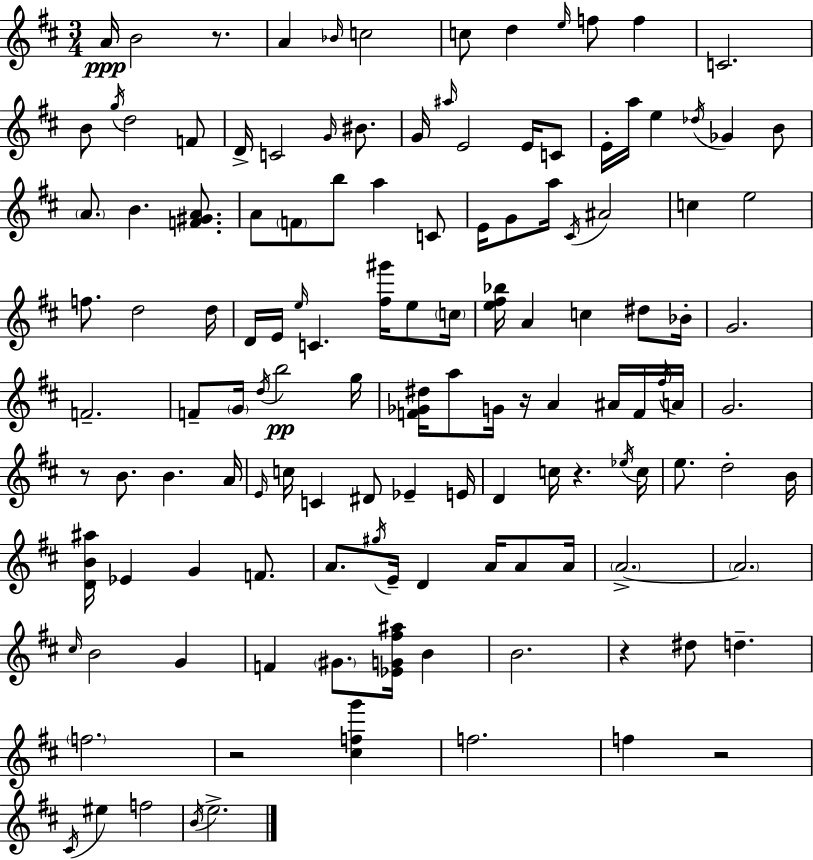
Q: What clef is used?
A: treble